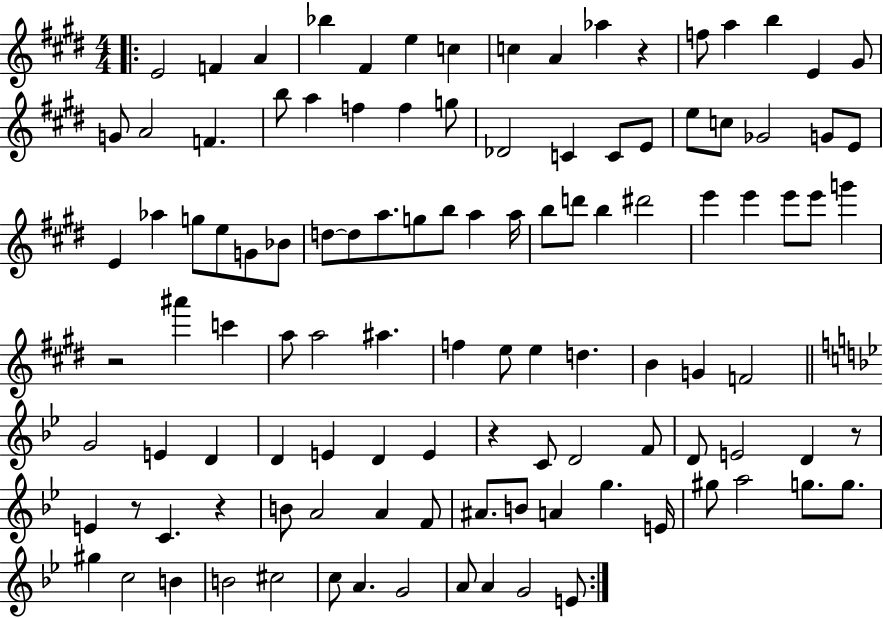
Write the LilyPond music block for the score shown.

{
  \clef treble
  \numericTimeSignature
  \time 4/4
  \key e \major
  \repeat volta 2 { \bar ".|:" e'2 f'4 a'4 | bes''4 fis'4 e''4 c''4 | c''4 a'4 aes''4 r4 | f''8 a''4 b''4 e'4 gis'8 | \break g'8 a'2 f'4. | b''8 a''4 f''4 f''4 g''8 | des'2 c'4 c'8 e'8 | e''8 c''8 ges'2 g'8 e'8 | \break e'4 aes''4 g''8 e''8 g'8 bes'8 | d''8~ d''8 a''8. g''8 b''8 a''4 a''16 | b''8 d'''8 b''4 dis'''2 | e'''4 e'''4 e'''8 e'''8 g'''4 | \break r2 ais'''4 c'''4 | a''8 a''2 ais''4. | f''4 e''8 e''4 d''4. | b'4 g'4 f'2 | \break \bar "||" \break \key g \minor g'2 e'4 d'4 | d'4 e'4 d'4 e'4 | r4 c'8 d'2 f'8 | d'8 e'2 d'4 r8 | \break e'4 r8 c'4. r4 | b'8 a'2 a'4 f'8 | ais'8. b'8 a'4 g''4. e'16 | gis''8 a''2 g''8. g''8. | \break gis''4 c''2 b'4 | b'2 cis''2 | c''8 a'4. g'2 | a'8 a'4 g'2 e'8 | \break }
}